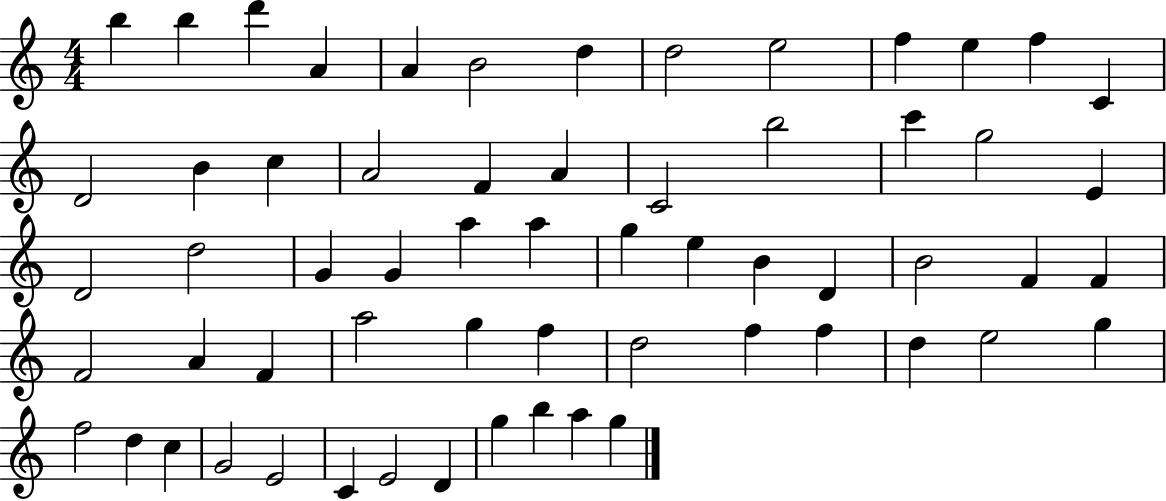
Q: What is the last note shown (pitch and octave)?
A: G5